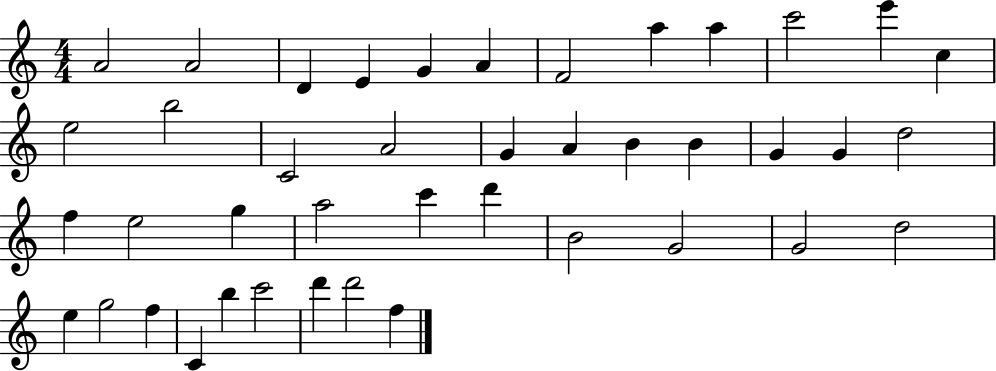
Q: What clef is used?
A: treble